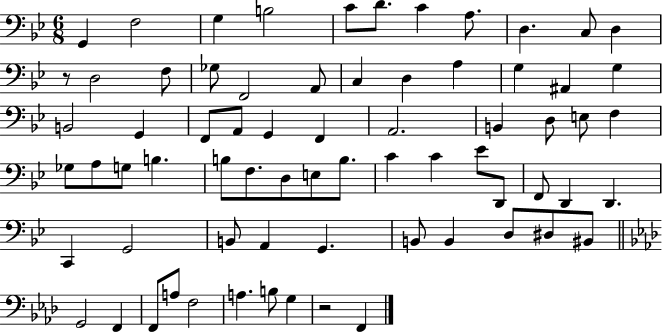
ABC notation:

X:1
T:
M:6/8
L:1/8
K:Bb clef=bass
G,,2 F,4 | G,2 =B,4 | C D3/2 C2 A,3/2 | D,3 C, D,2 |
z D,4 F, | _G, F,,4 A,, | C,2 D,2 A,2 | G,2 ^A,,2 G,2 |
=B,,4 G,,2 | F,, A,, G,,2 F,,2 | A,,6 | =B,,2 D, =E, F,2 |
_G, A, =G, =B,3 | =B, F,3/2 D, =E, =B,3/2 | C2 C2 E D,, | F,, D,,2 D,,3 |
C,,2 G,,4 | =B,, A,,2 G,,3 | =B,, =B,,2 D, ^D, ^B,, ||
K:Ab clef=bass
G,,4 F,,2 | F,, =A, F,4 | =A,3 =B, G,2 | z4 F,,2 |]